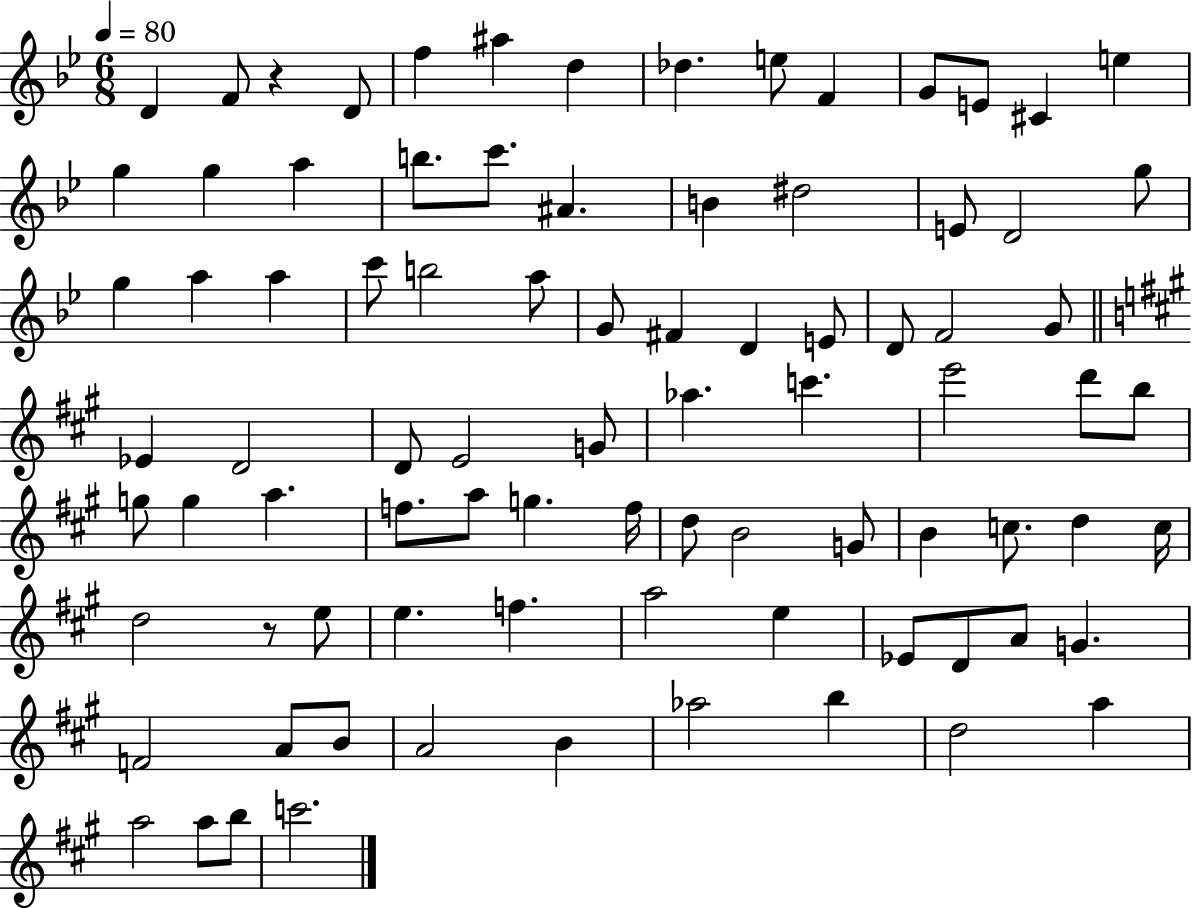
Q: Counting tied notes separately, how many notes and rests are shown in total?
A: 86